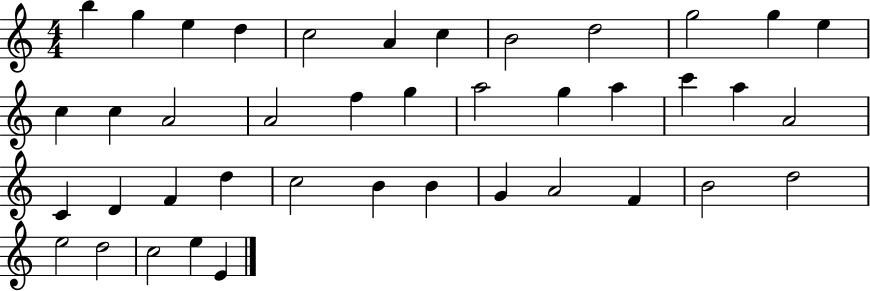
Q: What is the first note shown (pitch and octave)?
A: B5